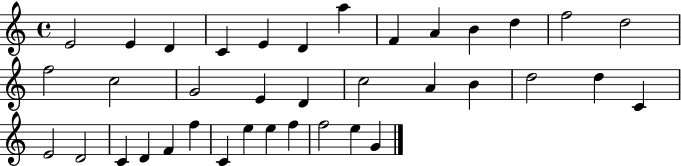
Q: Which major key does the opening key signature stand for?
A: C major